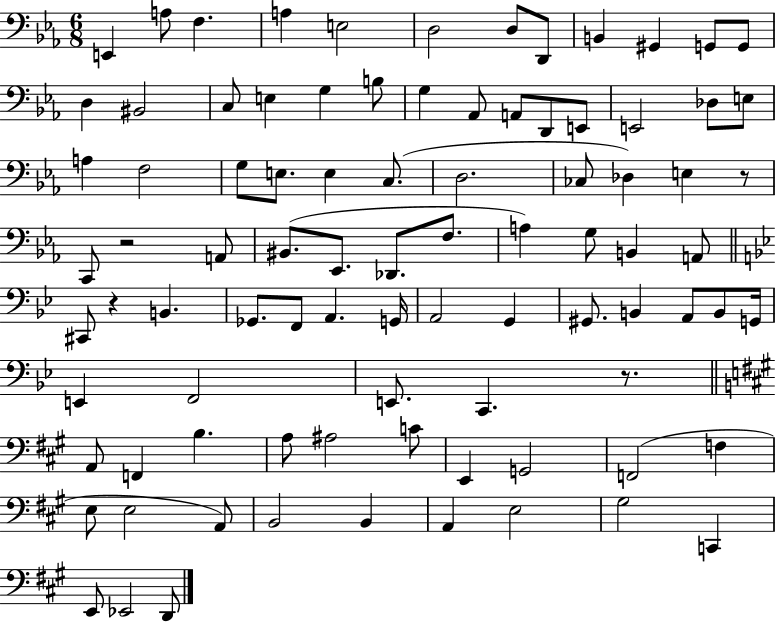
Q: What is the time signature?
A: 6/8